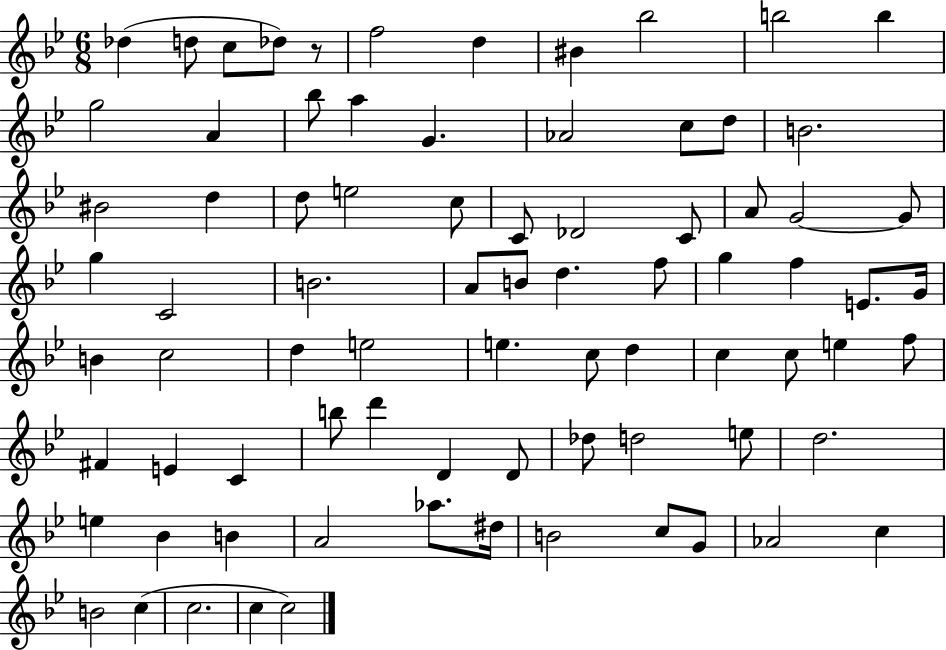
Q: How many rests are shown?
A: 1